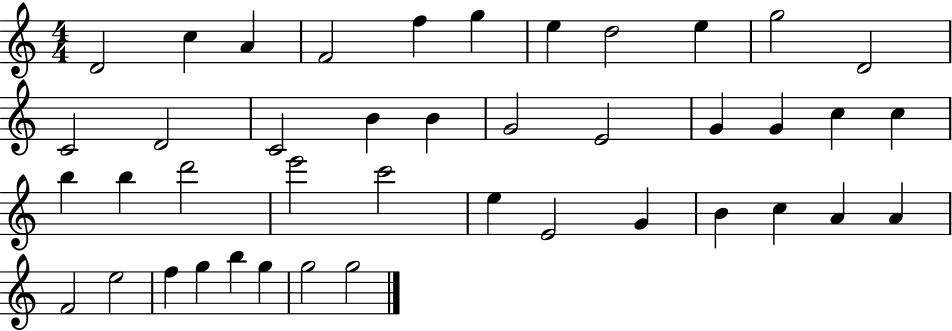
{
  \clef treble
  \numericTimeSignature
  \time 4/4
  \key c \major
  d'2 c''4 a'4 | f'2 f''4 g''4 | e''4 d''2 e''4 | g''2 d'2 | \break c'2 d'2 | c'2 b'4 b'4 | g'2 e'2 | g'4 g'4 c''4 c''4 | \break b''4 b''4 d'''2 | e'''2 c'''2 | e''4 e'2 g'4 | b'4 c''4 a'4 a'4 | \break f'2 e''2 | f''4 g''4 b''4 g''4 | g''2 g''2 | \bar "|."
}